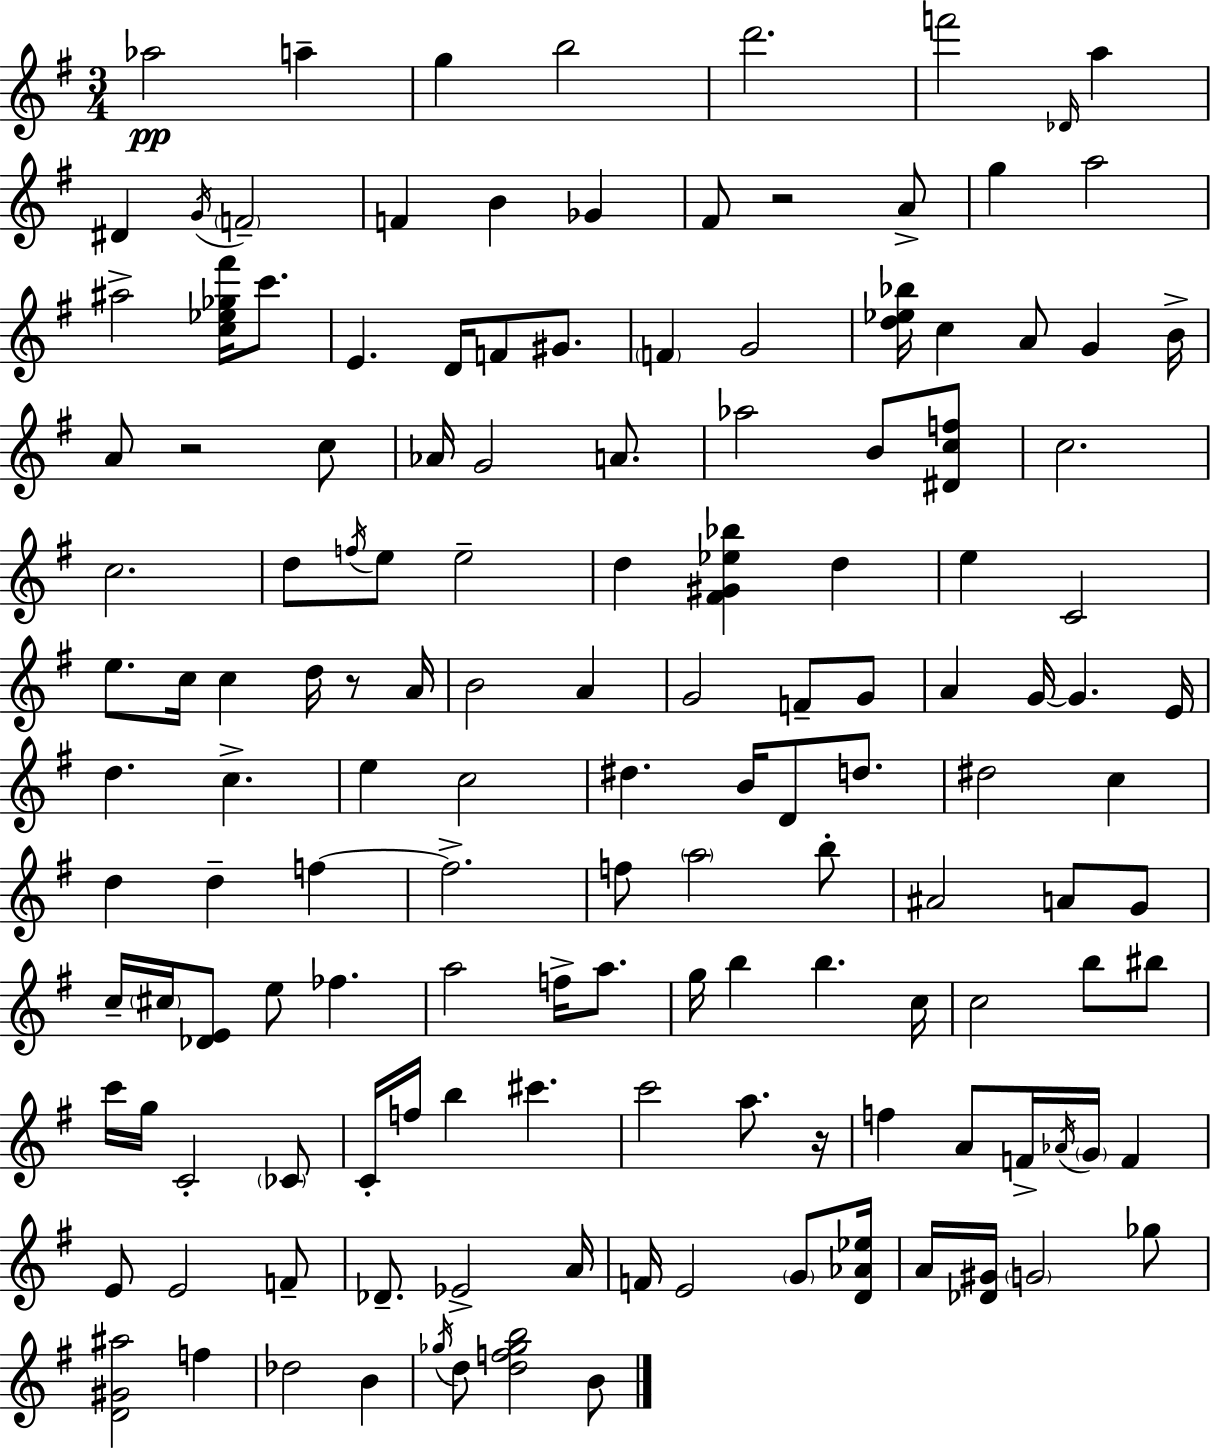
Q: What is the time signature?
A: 3/4